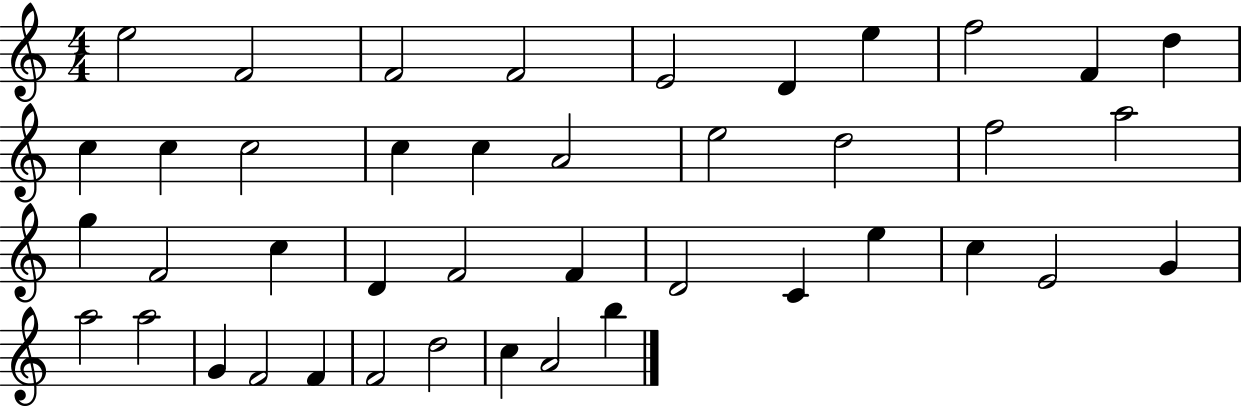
X:1
T:
M:4/4
L:1/8
K:C
e4 F4 | F4 F4 | E4 D2 e2 | f4 F2 d2 |
c2 c2 c4 | c2 c2 A4 | e4 d4 | f4 a4 |
g2 F4 c2 | D2 F4 F2 | D4 C2 e2 | c2 E4 G2 |
a4 a4 | G2 F4 F2 | F4 d4 | c2 A4 b2 |]